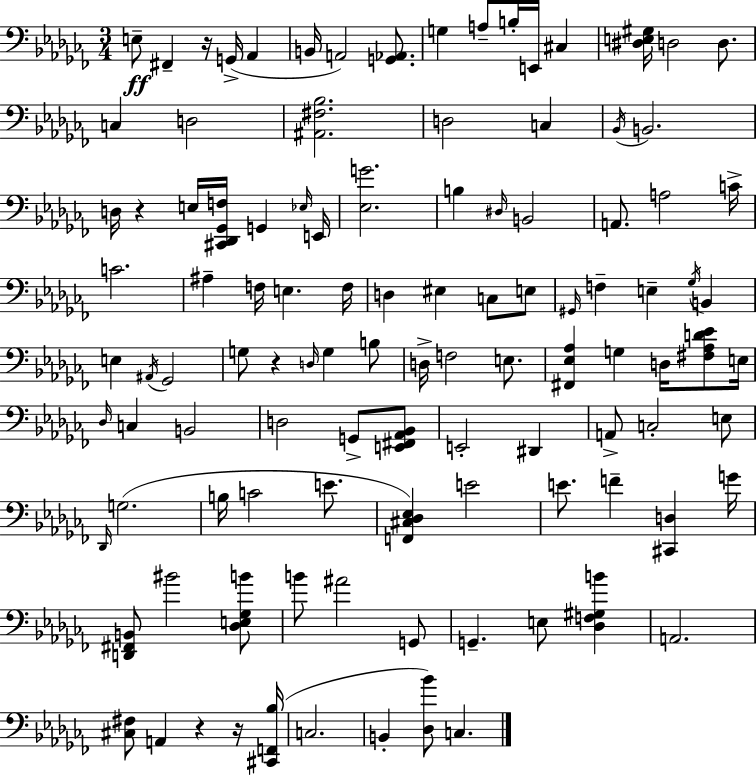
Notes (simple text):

E3/e F#2/q R/s G2/s Ab2/q B2/s A2/h [G2,Ab2]/e. G3/q A3/e B3/s E2/s C#3/q [D#3,E3,G#3]/s D3/h D3/e. C3/q D3/h [A#2,F#3,Bb3]/h. D3/h C3/q {Bb2/s} B2/h. D3/s R/q E3/s [C#2,Db2,Gb2,F3]/s G2/q {Eb3/s} E2/s [Eb3,G4]/h. B3/q {D#3/s} B2/h A2/e. A3/h C4/s C4/h. A#3/q F3/s E3/q. F3/s D3/q E#3/q C3/e E3/e {G#2/s} F3/q E3/q {Gb3/s} B2/q E3/q {A#2/s} Gb2/h G3/e R/q {D3/s} G3/q B3/e D3/s F3/h E3/e. [F#2,Eb3,Ab3]/q G3/q D3/s [F#3,Ab3,D4,Eb4]/e E3/s {Db3/s} C3/q B2/h D3/h G2/e [E2,F#2,Ab2,Bb2]/e E2/h D#2/q A2/e C3/h E3/e {Db2/s} G3/h. B3/s C4/h E4/e. [F2,C#3,Db3,Eb3]/q E4/h E4/e. F4/q [C#2,D3]/q G4/s [D2,F#2,B2]/e B#4/h [Db3,E3,Gb3,B4]/e B4/e A#4/h G2/e G2/q. E3/e [Db3,F3,G#3,B4]/q A2/h. [C#3,F#3]/e A2/q R/q R/s [C#2,F2,Bb3]/s C3/h. B2/q [Db3,Bb4]/e C3/q.